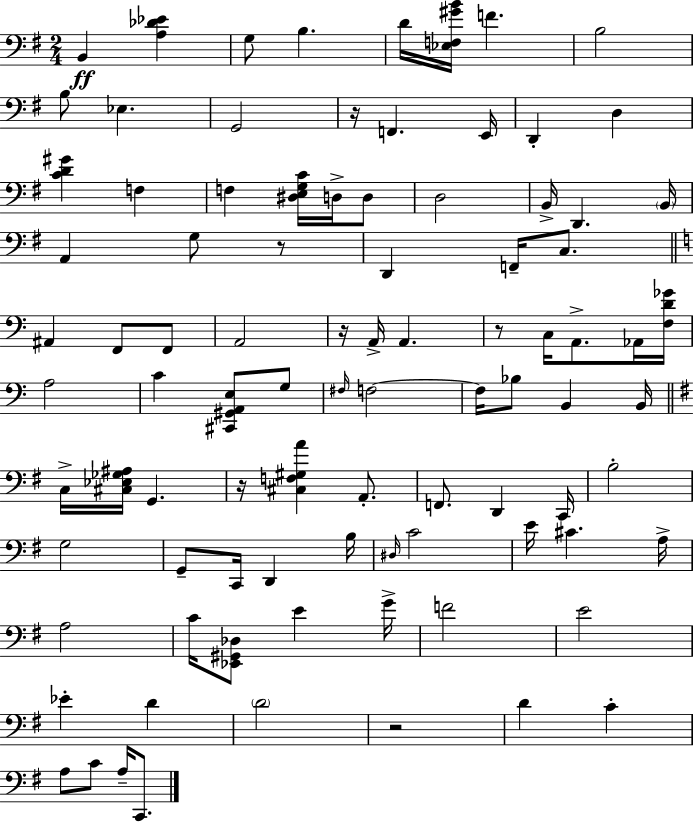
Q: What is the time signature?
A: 2/4